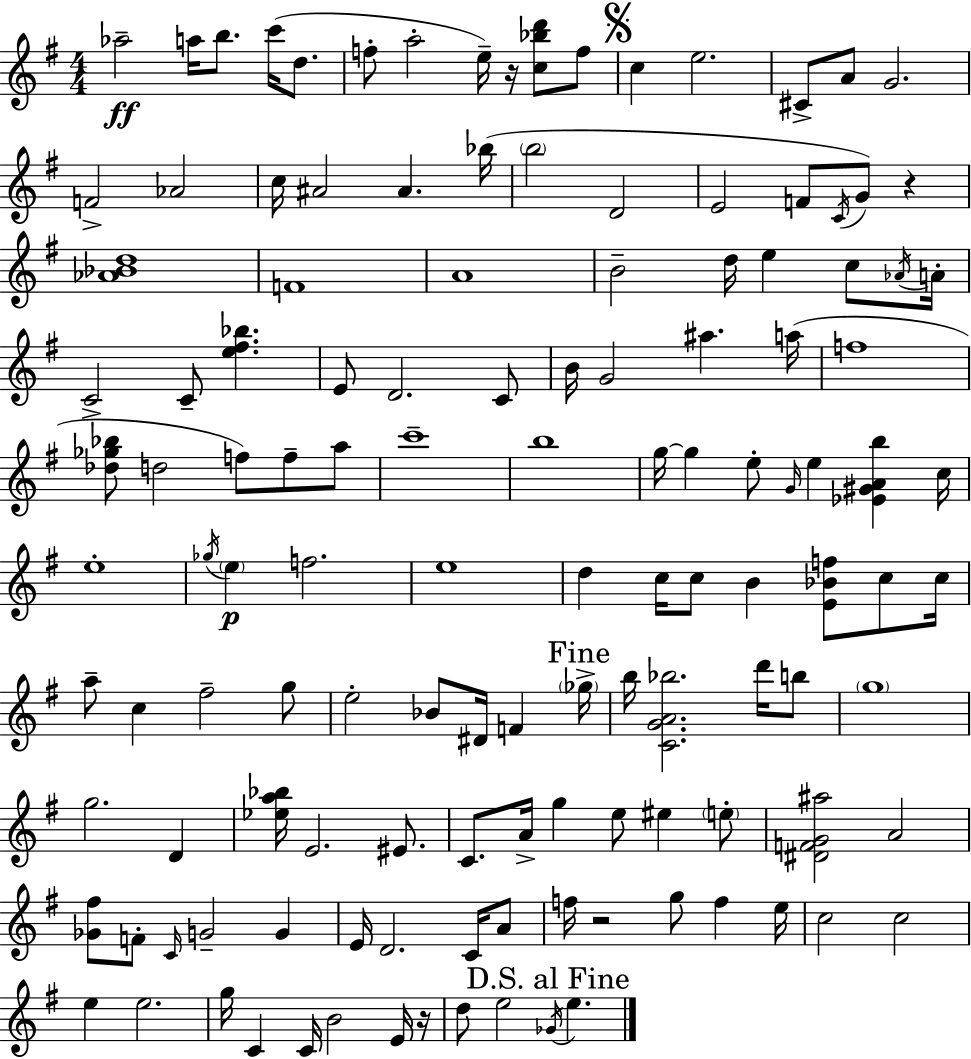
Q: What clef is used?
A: treble